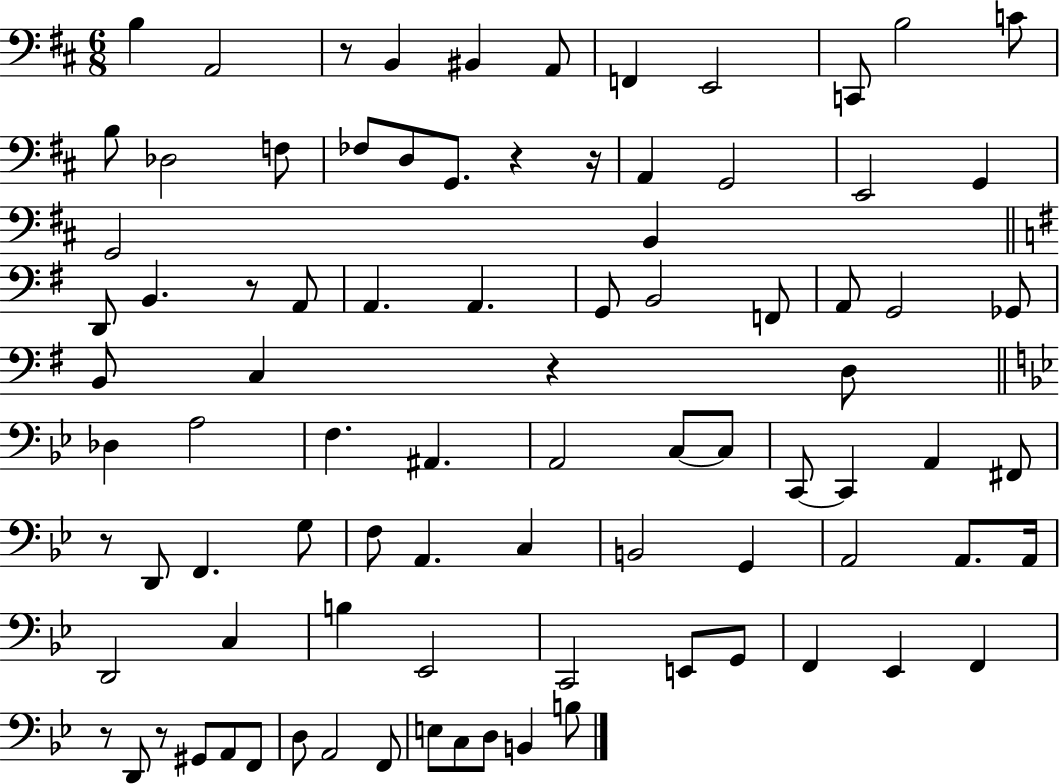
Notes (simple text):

B3/q A2/h R/e B2/q B#2/q A2/e F2/q E2/h C2/e B3/h C4/e B3/e Db3/h F3/e Fb3/e D3/e G2/e. R/q R/s A2/q G2/h E2/h G2/q G2/h B2/q D2/e B2/q. R/e A2/e A2/q. A2/q. G2/e B2/h F2/e A2/e G2/h Gb2/e B2/e C3/q R/q D3/e Db3/q A3/h F3/q. A#2/q. A2/h C3/e C3/e C2/e C2/q A2/q F#2/e R/e D2/e F2/q. G3/e F3/e A2/q. C3/q B2/h G2/q A2/h A2/e. A2/s D2/h C3/q B3/q Eb2/h C2/h E2/e G2/e F2/q Eb2/q F2/q R/e D2/e R/e G#2/e A2/e F2/e D3/e A2/h F2/e E3/e C3/e D3/e B2/q B3/e